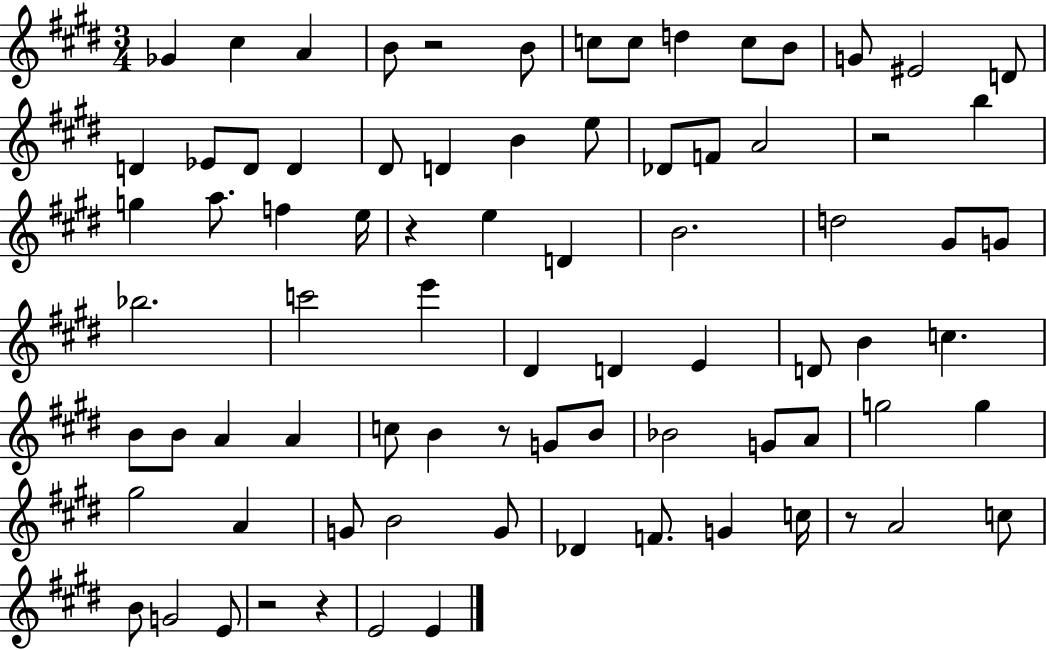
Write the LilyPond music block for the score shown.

{
  \clef treble
  \numericTimeSignature
  \time 3/4
  \key e \major
  ges'4 cis''4 a'4 | b'8 r2 b'8 | c''8 c''8 d''4 c''8 b'8 | g'8 eis'2 d'8 | \break d'4 ees'8 d'8 d'4 | dis'8 d'4 b'4 e''8 | des'8 f'8 a'2 | r2 b''4 | \break g''4 a''8. f''4 e''16 | r4 e''4 d'4 | b'2. | d''2 gis'8 g'8 | \break bes''2. | c'''2 e'''4 | dis'4 d'4 e'4 | d'8 b'4 c''4. | \break b'8 b'8 a'4 a'4 | c''8 b'4 r8 g'8 b'8 | bes'2 g'8 a'8 | g''2 g''4 | \break gis''2 a'4 | g'8 b'2 g'8 | des'4 f'8. g'4 c''16 | r8 a'2 c''8 | \break b'8 g'2 e'8 | r2 r4 | e'2 e'4 | \bar "|."
}